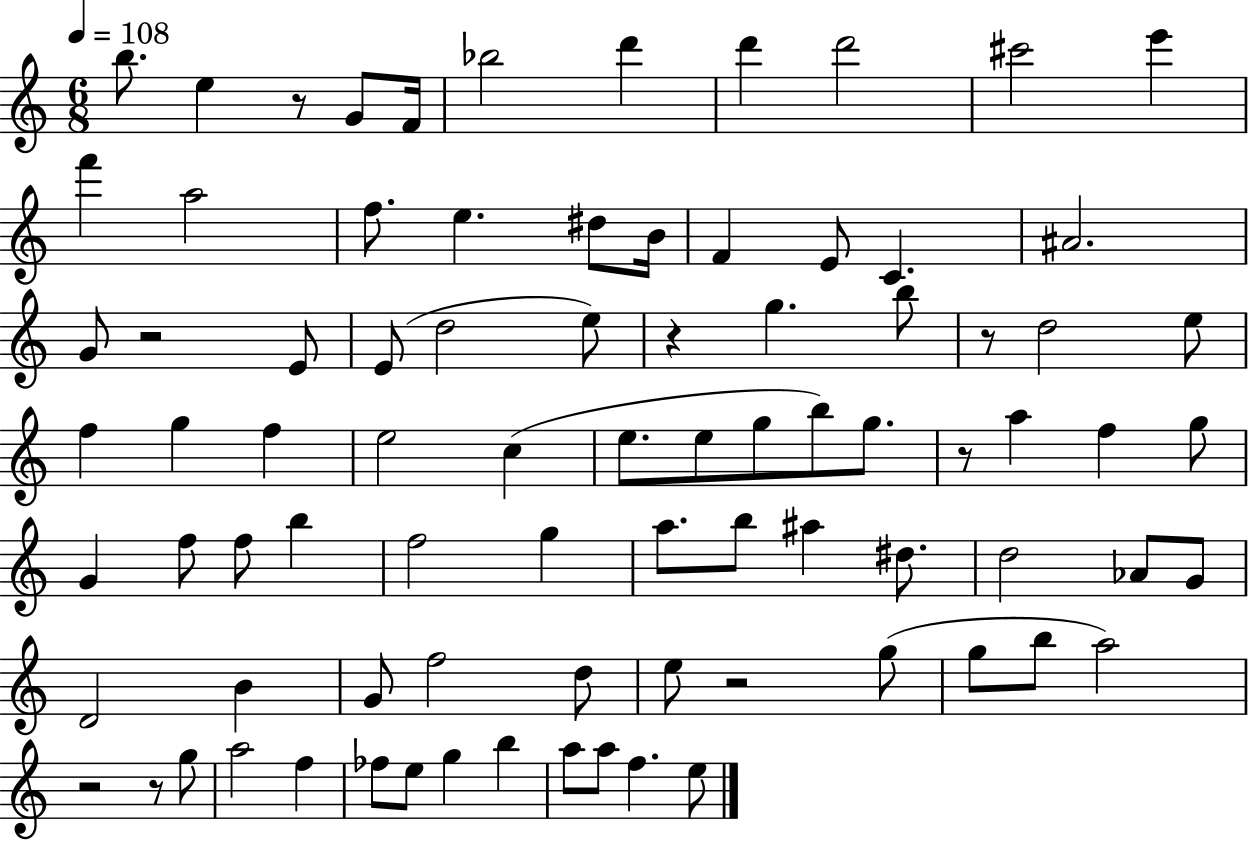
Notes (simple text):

B5/e. E5/q R/e G4/e F4/s Bb5/h D6/q D6/q D6/h C#6/h E6/q F6/q A5/h F5/e. E5/q. D#5/e B4/s F4/q E4/e C4/q. A#4/h. G4/e R/h E4/e E4/e D5/h E5/e R/q G5/q. B5/e R/e D5/h E5/e F5/q G5/q F5/q E5/h C5/q E5/e. E5/e G5/e B5/e G5/e. R/e A5/q F5/q G5/e G4/q F5/e F5/e B5/q F5/h G5/q A5/e. B5/e A#5/q D#5/e. D5/h Ab4/e G4/e D4/h B4/q G4/e F5/h D5/e E5/e R/h G5/e G5/e B5/e A5/h R/h R/e G5/e A5/h F5/q Fb5/e E5/e G5/q B5/q A5/e A5/e F5/q. E5/e